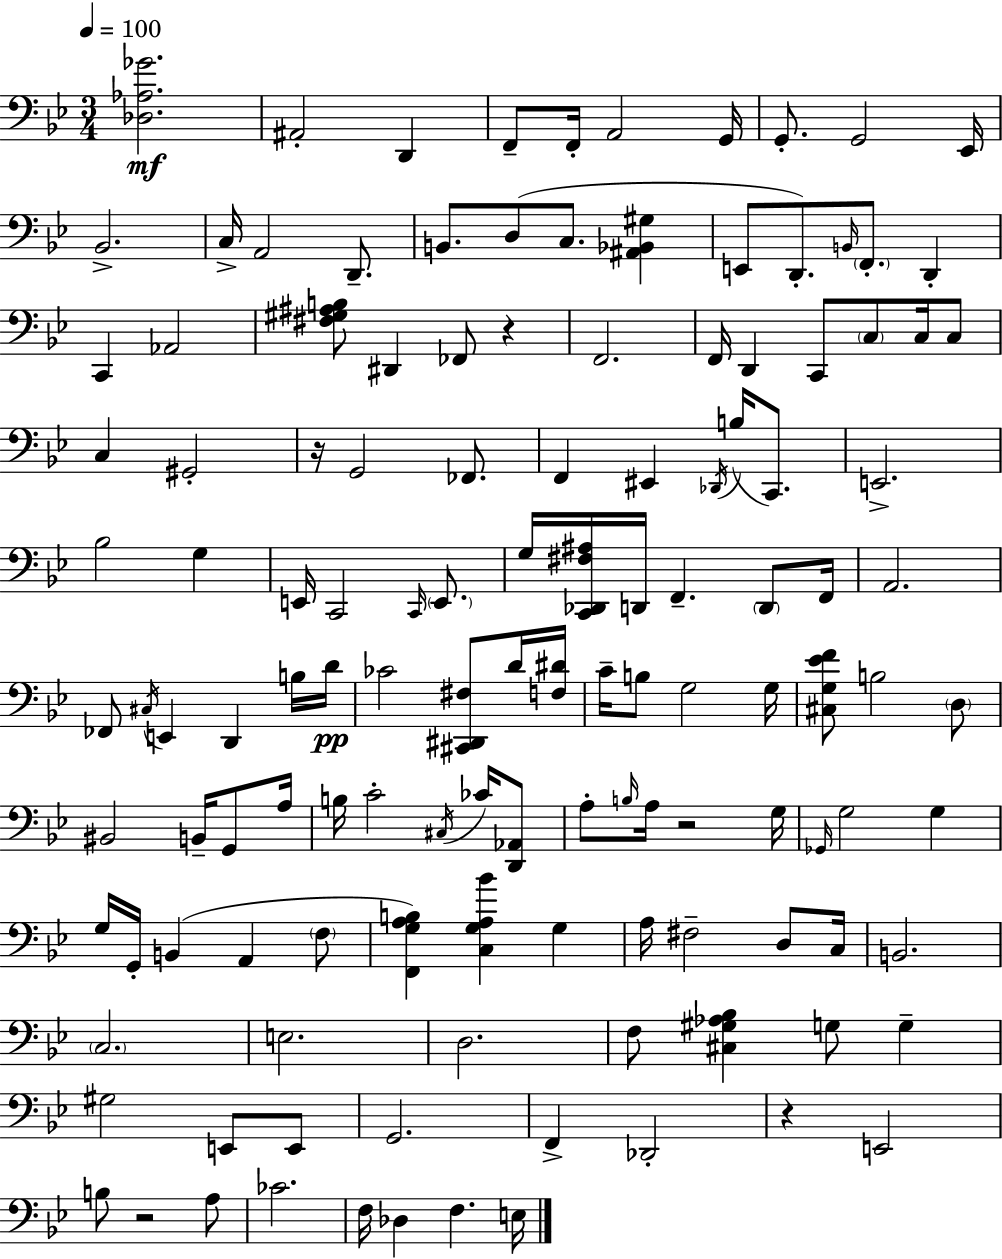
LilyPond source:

{
  \clef bass
  \numericTimeSignature
  \time 3/4
  \key bes \major
  \tempo 4 = 100
  <des aes ges'>2.\mf | ais,2-. d,4 | f,8-- f,16-. a,2 g,16 | g,8.-. g,2 ees,16 | \break bes,2.-> | c16-> a,2 d,8.-- | b,8. d8( c8. <ais, bes, gis>4 | e,8 d,8.-.) \grace { b,16 } \parenthesize f,8.-. d,4-. | \break c,4 aes,2 | <fis gis ais b>8 dis,4 fes,8 r4 | f,2. | f,16 d,4 c,8 \parenthesize c8 c16 c8 | \break c4 gis,2-. | r16 g,2 fes,8. | f,4 eis,4 \acciaccatura { des,16 }( b16 c,8.) | e,2.-> | \break bes2 g4 | e,16 c,2 \grace { c,16 } \parenthesize e,8. | g16 <c, des, fis ais>16 d,16 f,4.-- \parenthesize d,8 f,16 | a,2. | \break fes,8 \acciaccatura { cis16 } e,4 d,4 b16 d'16\pp | ces'2 <cis, dis, fis>8 d'16 <f dis'>16 | c'16-- b8 g2 g16 | <cis g ees' f'>8 b2 \parenthesize d8 | \break bis,2 b,16-- g,8 a16 | b16 c'2-. \acciaccatura { cis16 } ces'16 <d, aes,>8 | a8-. \grace { b16 } a16 r2 g16 | \grace { ges,16 } g2 g4 | \break g16 g,16-. b,4( a,4 \parenthesize f8 | <f, g a b>4) <c g a bes'>4 g4 | a16 fis2-- d8 c16 | b,2. | \break \parenthesize c2. | e2. | d2. | f8 <cis gis aes bes>4 g8 g4-- | \break gis2 e,8 e,8 | g,2. | f,4-> des,2-. | r4 e,2 | \break b8 r2 a8 | ces'2. | f16 des4 f4. e16 | \bar "|."
}